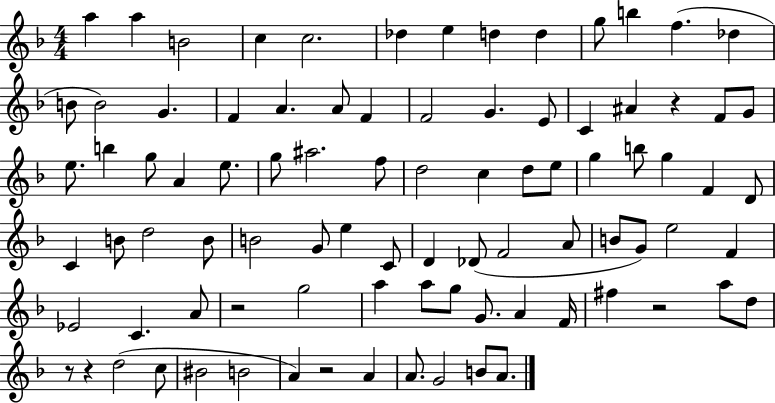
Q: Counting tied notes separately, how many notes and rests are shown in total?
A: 89